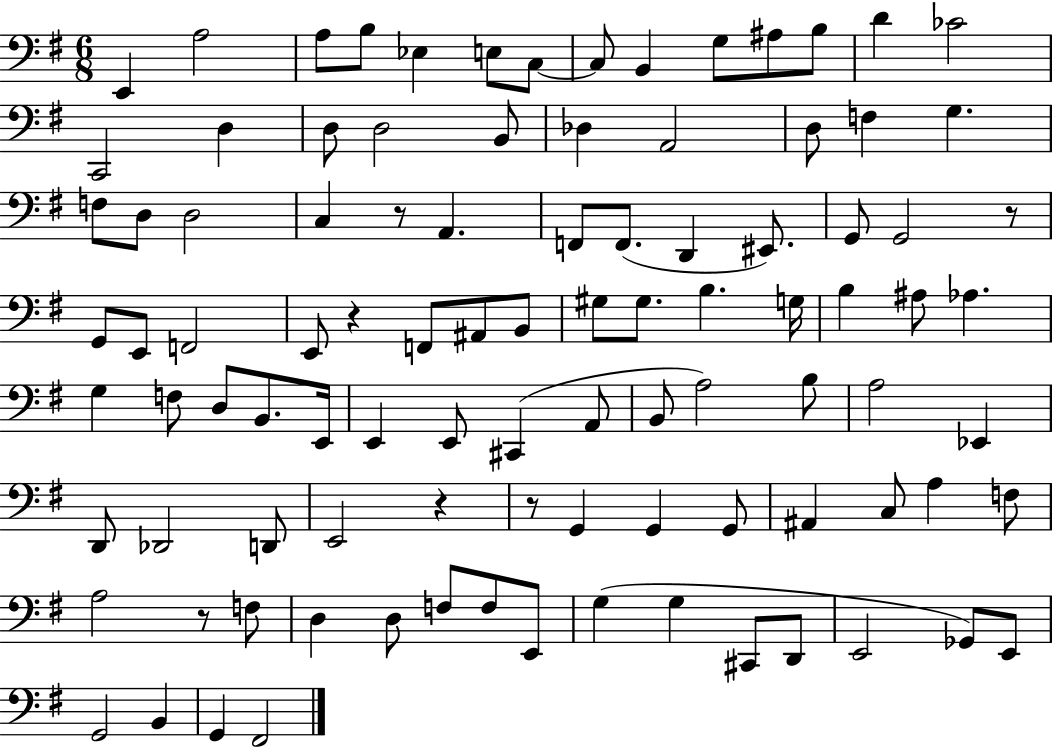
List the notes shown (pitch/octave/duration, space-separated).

E2/q A3/h A3/e B3/e Eb3/q E3/e C3/e C3/e B2/q G3/e A#3/e B3/e D4/q Cb4/h C2/h D3/q D3/e D3/h B2/e Db3/q A2/h D3/e F3/q G3/q. F3/e D3/e D3/h C3/q R/e A2/q. F2/e F2/e. D2/q E#2/e. G2/e G2/h R/e G2/e E2/e F2/h E2/e R/q F2/e A#2/e B2/e G#3/e G#3/e. B3/q. G3/s B3/q A#3/e Ab3/q. G3/q F3/e D3/e B2/e. E2/s E2/q E2/e C#2/q A2/e B2/e A3/h B3/e A3/h Eb2/q D2/e Db2/h D2/e E2/h R/q R/e G2/q G2/q G2/e A#2/q C3/e A3/q F3/e A3/h R/e F3/e D3/q D3/e F3/e F3/e E2/e G3/q G3/q C#2/e D2/e E2/h Gb2/e E2/e G2/h B2/q G2/q F#2/h